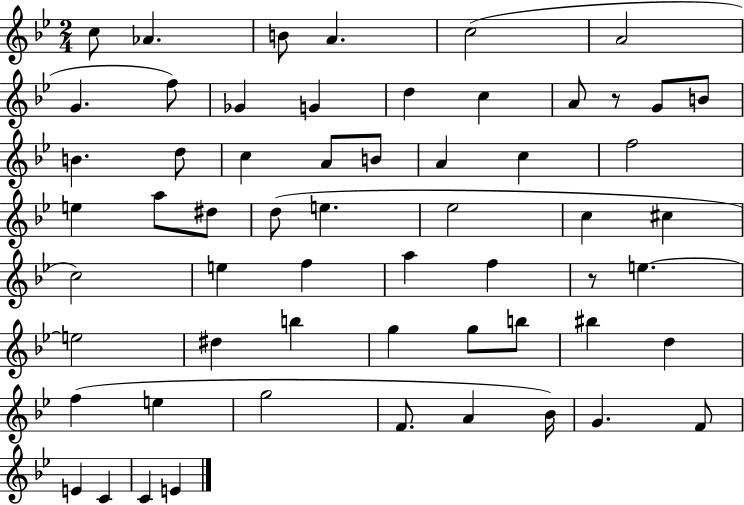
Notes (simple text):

C5/e Ab4/q. B4/e A4/q. C5/h A4/h G4/q. F5/e Gb4/q G4/q D5/q C5/q A4/e R/e G4/e B4/e B4/q. D5/e C5/q A4/e B4/e A4/q C5/q F5/h E5/q A5/e D#5/e D5/e E5/q. Eb5/h C5/q C#5/q C5/h E5/q F5/q A5/q F5/q R/e E5/q. E5/h D#5/q B5/q G5/q G5/e B5/e B#5/q D5/q F5/q E5/q G5/h F4/e. A4/q Bb4/s G4/q. F4/e E4/q C4/q C4/q E4/q